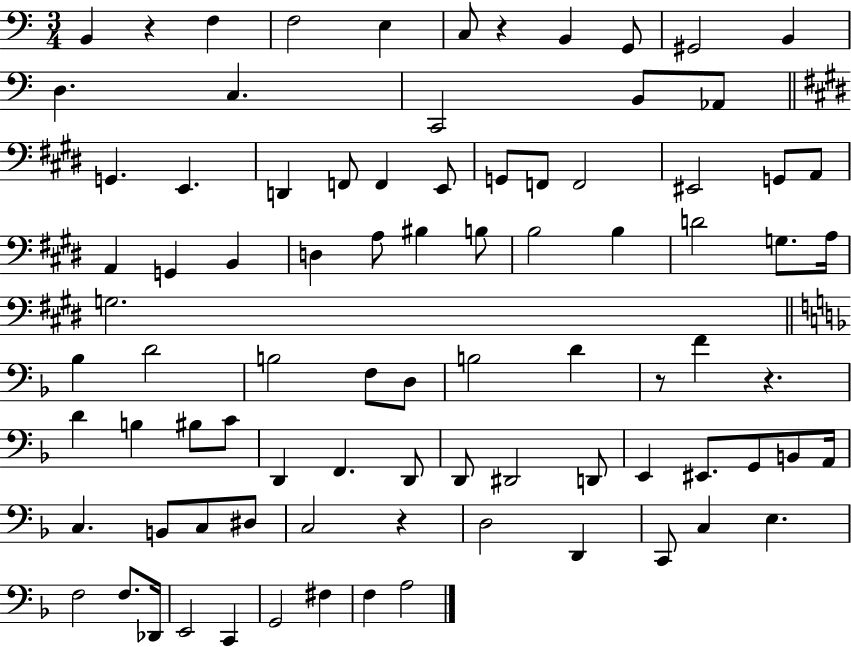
X:1
T:
M:3/4
L:1/8
K:C clef=bass
B,,2 z2 F,2 | F,4 E,2 | C, z2 B,,2 G,, | ^G,,4 B,,2 |
D,3 C,3 | C,,4 B,, _A,, ||
K:E clef=bass
=G,,3 E,,3 | =D,,2 =F,, =F,,2 E,, | =G,, =F,, =F,,4 | ^E,,4 =G,, A,, |
A,,2 =G,,2 B,,2 | =D,2 A, ^B,2 =B, | B,4 B,2 | =D4 =G,3/2 A,/2 |
=G,6 ||
K:F clef=bass
B,2 D4 | =B,4 F, D, | =B,4 D2 | z F2 z3 |
D2 =B,2 ^B, C | D,,2 F,,3 D,, | D,, ^D,,4 =D,, | E,,2 ^E,,3/2 G,, =B,, A,,/2 |
C,3 =B,, C, ^D, | C,4 z2 | D,4 D,,2 | C,, C,2 E,3 |
F,4 F,3/2 _D,,/2 | E,,4 C,,2 | G,,4 ^F,2 | F,2 A,4 |]